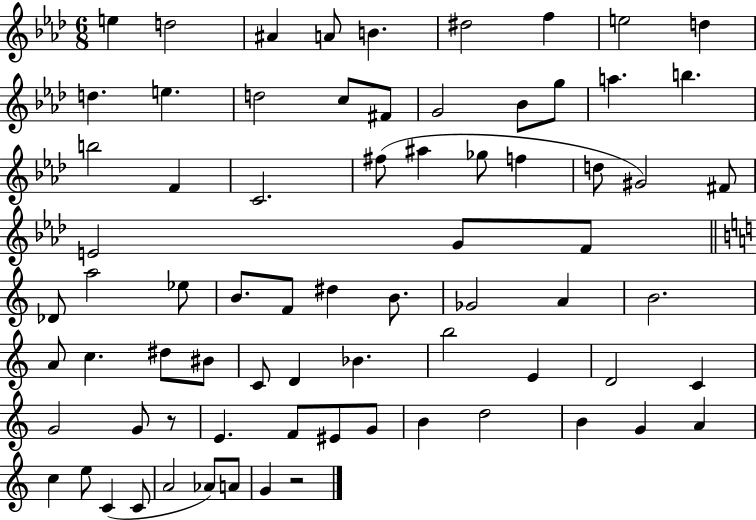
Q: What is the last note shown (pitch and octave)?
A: G4